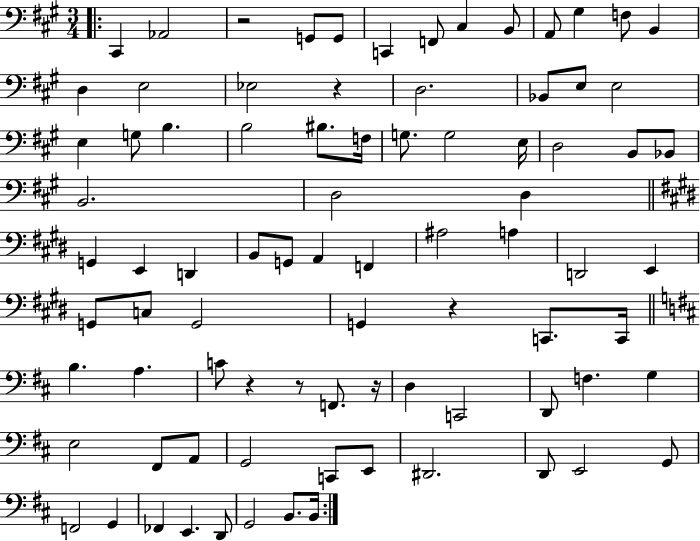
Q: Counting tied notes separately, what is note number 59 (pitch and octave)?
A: F3